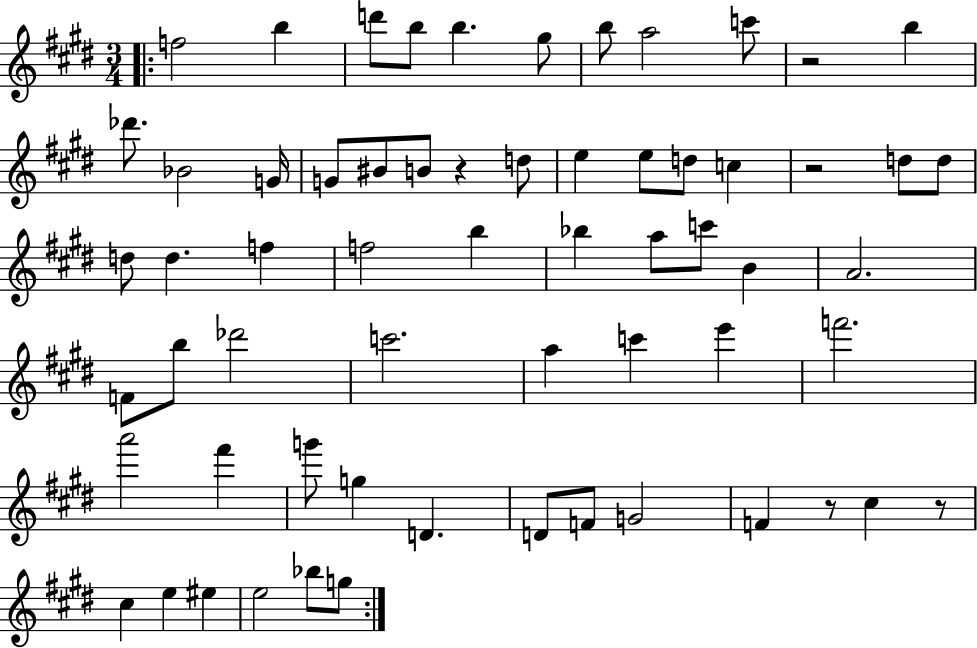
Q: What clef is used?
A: treble